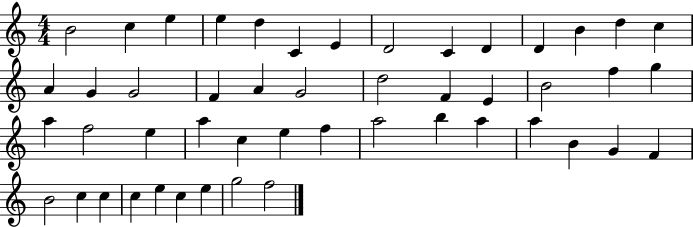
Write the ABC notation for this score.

X:1
T:
M:4/4
L:1/8
K:C
B4 c2 e2 | e2 d2 C2 E2 | D4 C2 D2 | D2 B2 d2 c2 |
A2 G2 G4 | F2 A2 G4 | d4 F2 E2 | B4 f2 g2 |
a2 f4 e2 | a2 c2 e2 f2 | a4 b2 a2 | a2 B2 G2 F2 |
B4 c2 c2 | c2 e2 c2 e2 | g4 f4 |]